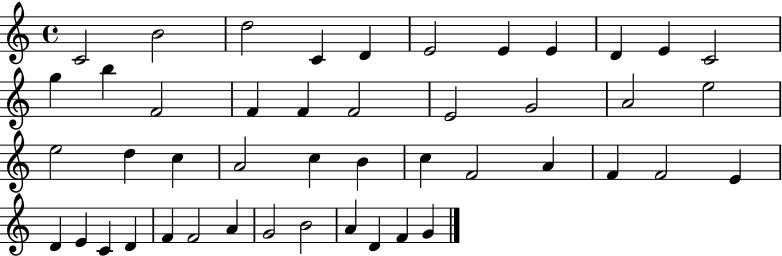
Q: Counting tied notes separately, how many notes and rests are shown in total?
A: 46